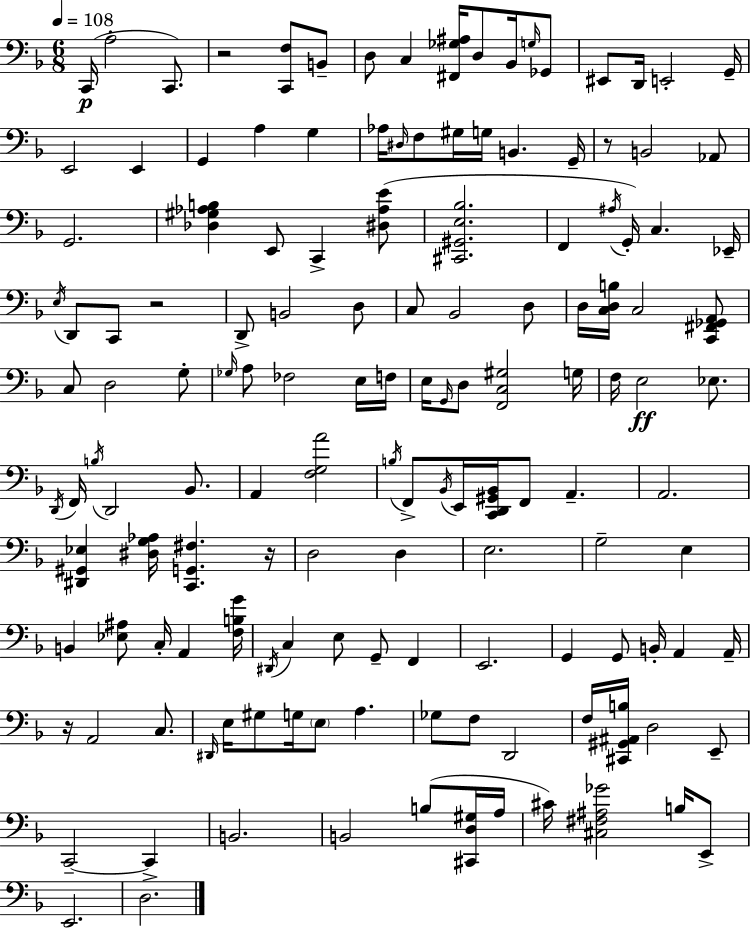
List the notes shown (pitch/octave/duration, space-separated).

C2/s A3/h C2/e. R/h [C2,F3]/e B2/e D3/e C3/q [F#2,Gb3,A#3]/s D3/e Bb2/s {G3/s} Gb2/e E#2/e D2/s E2/h G2/s E2/h E2/q G2/q A3/q G3/q Ab3/s {D#3/s} F3/e G#3/s G3/s B2/q. G2/s R/e B2/h Ab2/e G2/h. [Db3,G#3,Ab3,B3]/q E2/e C2/q [D#3,Ab3,E4]/e [C#2,G#2,E3,Bb3]/h. F2/q {A#3/s} G2/s C3/q. Eb2/s {E3/s} D2/e C2/e R/h D2/e B2/h D3/e C3/e Bb2/h D3/e D3/s [C3,D3,B3]/s C3/h [C2,F#2,Gb2,A2]/e C3/e D3/h G3/e {Gb3/s} A3/e Fb3/h E3/s F3/s E3/s {G2/s} D3/e [F2,C3,G#3]/h G3/s F3/s E3/h Eb3/e. {D2/s} F2/s {B3/s} D2/h Bb2/e. A2/q [F3,G3,A4]/h {B3/s} F2/e {Bb2/s} E2/s [C2,D2,G#2,Bb2]/s F2/e A2/q. A2/h. [D#2,G#2,Eb3]/q [D#3,G3,Ab3]/s [C2,G2,F#3]/q. R/s D3/h D3/q E3/h. G3/h E3/q B2/q [Eb3,A#3]/e C3/s A2/q [F3,B3,G4]/s {D#2/s} C3/q E3/e G2/e F2/q E2/h. G2/q G2/e B2/s A2/q A2/s R/s A2/h C3/e. {D#2/s} E3/s G#3/e G3/s E3/e A3/q. Gb3/e F3/e D2/h F3/s [C#2,G#2,A#2,B3]/s D3/h E2/e C2/h C2/q B2/h. B2/h B3/e [C#2,D3,G#3]/s A3/s C#4/s [C#3,F#3,A#3,Gb4]/h B3/s E2/e E2/h. D3/h.